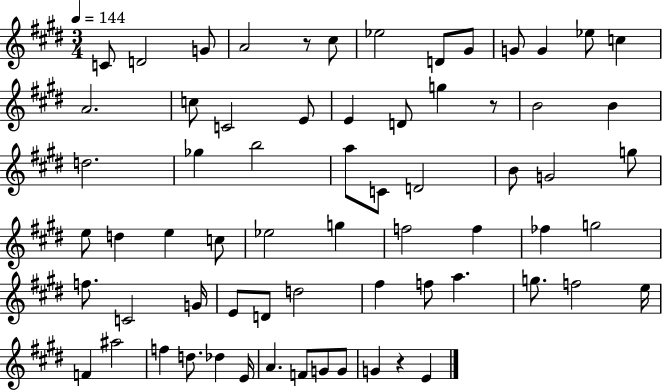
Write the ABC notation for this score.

X:1
T:
M:3/4
L:1/8
Q:1/4=144
K:E
=C =D4 =G | A4 z c | _e4 =D G | =G =G2 _e =c2 |
A6 | =c =C4 E | E2 =D =g2 z | B4 B2 |
=d6 | _g2 b4 | a =C =D4 | B =G4 =g |
e =d2 e2 =c | _e4 =g2 | =f4 =f2 | _f2 =g4 |
=f3/2 =C4 =G/2 | E =D =d4 | f2 =f a3 | =g3/2 =f4 e/2 |
=F2 ^a4 | =f2 =d3/2 _d2 E/2 | A3 =F =G =G | =G2 z2 E2 |]